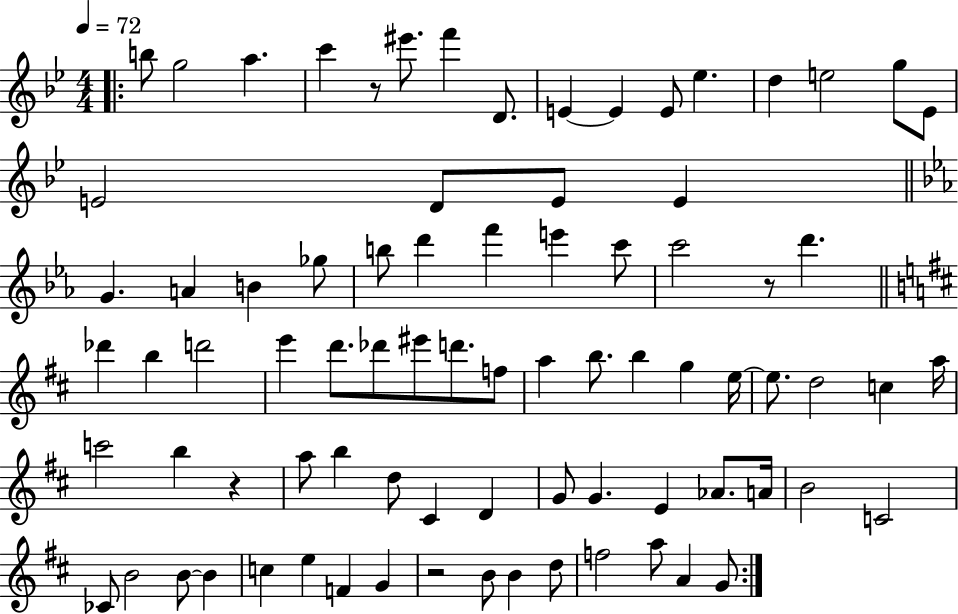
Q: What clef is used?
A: treble